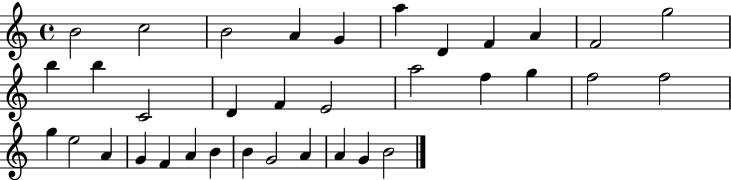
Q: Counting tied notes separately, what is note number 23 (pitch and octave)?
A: G5